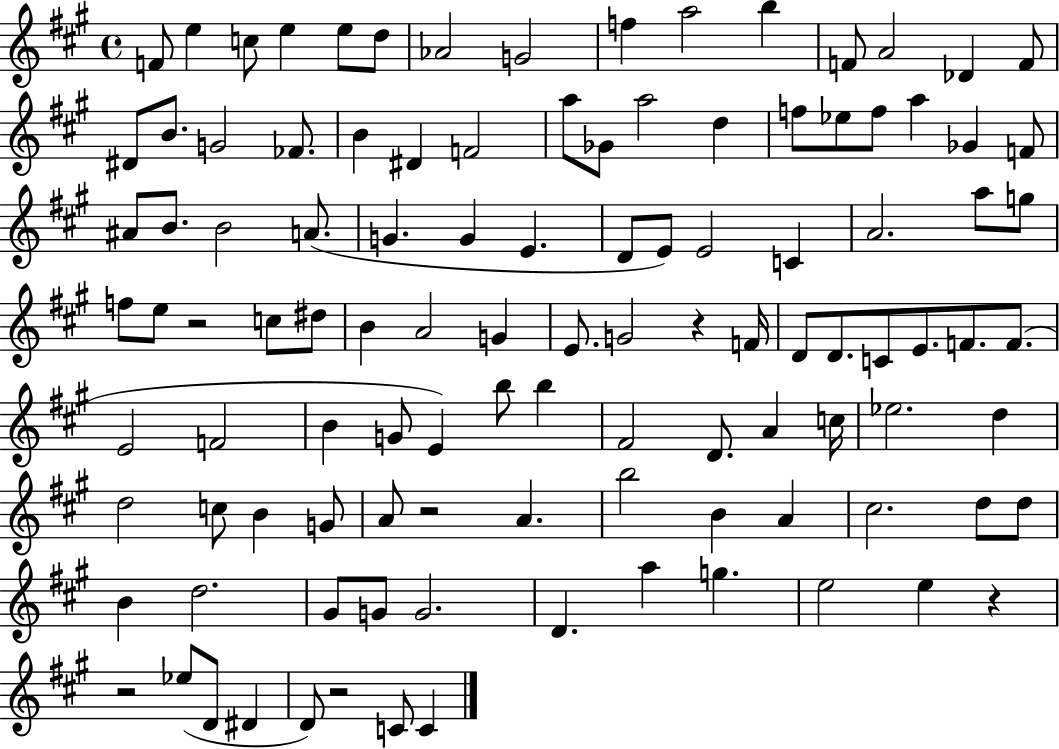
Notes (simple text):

F4/e E5/q C5/e E5/q E5/e D5/e Ab4/h G4/h F5/q A5/h B5/q F4/e A4/h Db4/q F4/e D#4/e B4/e. G4/h Fb4/e. B4/q D#4/q F4/h A5/e Gb4/e A5/h D5/q F5/e Eb5/e F5/e A5/q Gb4/q F4/e A#4/e B4/e. B4/h A4/e. G4/q. G4/q E4/q. D4/e E4/e E4/h C4/q A4/h. A5/e G5/e F5/e E5/e R/h C5/e D#5/e B4/q A4/h G4/q E4/e. G4/h R/q F4/s D4/e D4/e. C4/e E4/e. F4/e. F4/e. E4/h F4/h B4/q G4/e E4/q B5/e B5/q F#4/h D4/e. A4/q C5/s Eb5/h. D5/q D5/h C5/e B4/q G4/e A4/e R/h A4/q. B5/h B4/q A4/q C#5/h. D5/e D5/e B4/q D5/h. G#4/e G4/e G4/h. D4/q. A5/q G5/q. E5/h E5/q R/q R/h Eb5/e D4/e D#4/q D4/e R/h C4/e C4/q